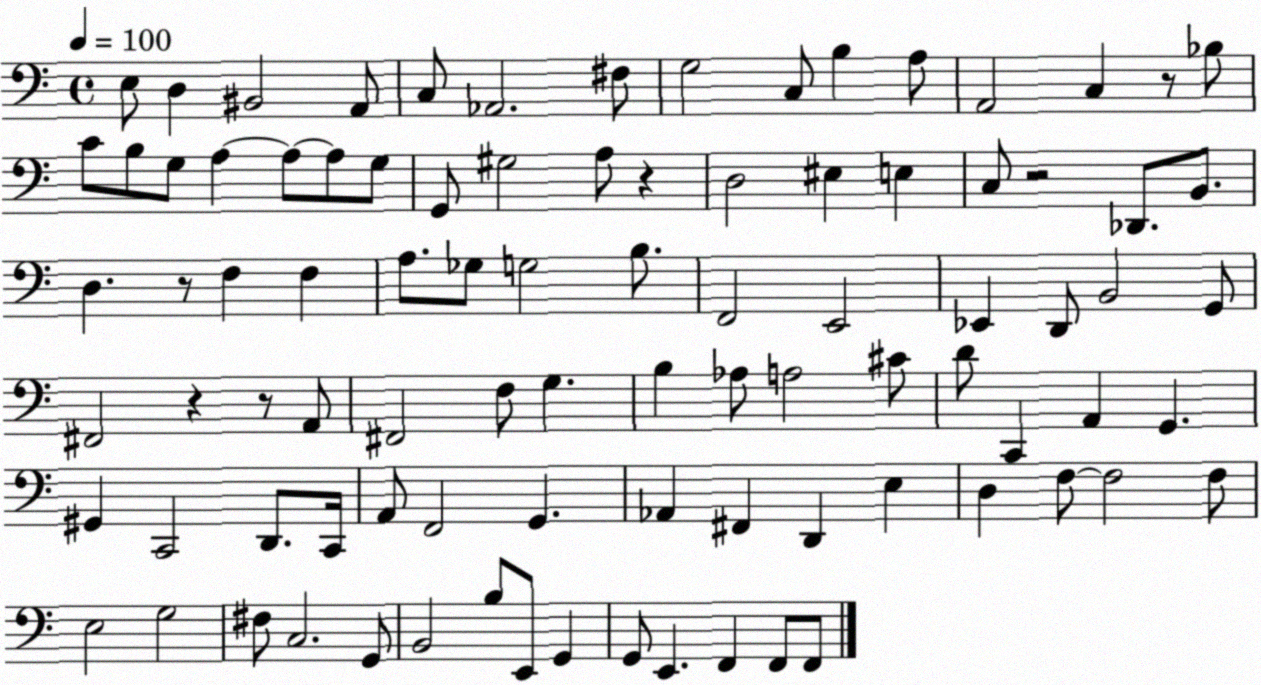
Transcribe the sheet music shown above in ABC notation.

X:1
T:
M:C
L:1/8
Q:1/4=100
K:C clef=bass
E, D,2 ^B,,4 A,, | C, _A,,6 ^F, | G,4 C, B,2 A, | A,,4 C,2 z _B, |
C B, G, A,2- A,- A, G, | G,, ^G,4 A, z2 | D,4 ^E,2 =E,2 | C, z4 _D,,3/2 B,,3/2 |
D,3 z F,2 F,2 | A,3/2 _G, =G,4 B,3/2 | F,,4 E,,4 | _E,,2 D,, B,,4 G,, |
^F,,4 z2 z A,, | ^F,,4 =F, G,3 | B,2 _A, =A,4 ^C | D C,,2 A,,2 G,,3 |
^G,,2 C,,4 D,,3/2 C,,/2 | A,, F,,4 G,,3 | _A,,2 ^F,,2 D,,2 E,2 | D,2 F,- F,4 F, |
E,4 G,4 | ^F, C,6 G,, | B,,4 B, E,, G,,2 | G,, E,,3 F,,2 F,, F,, |]